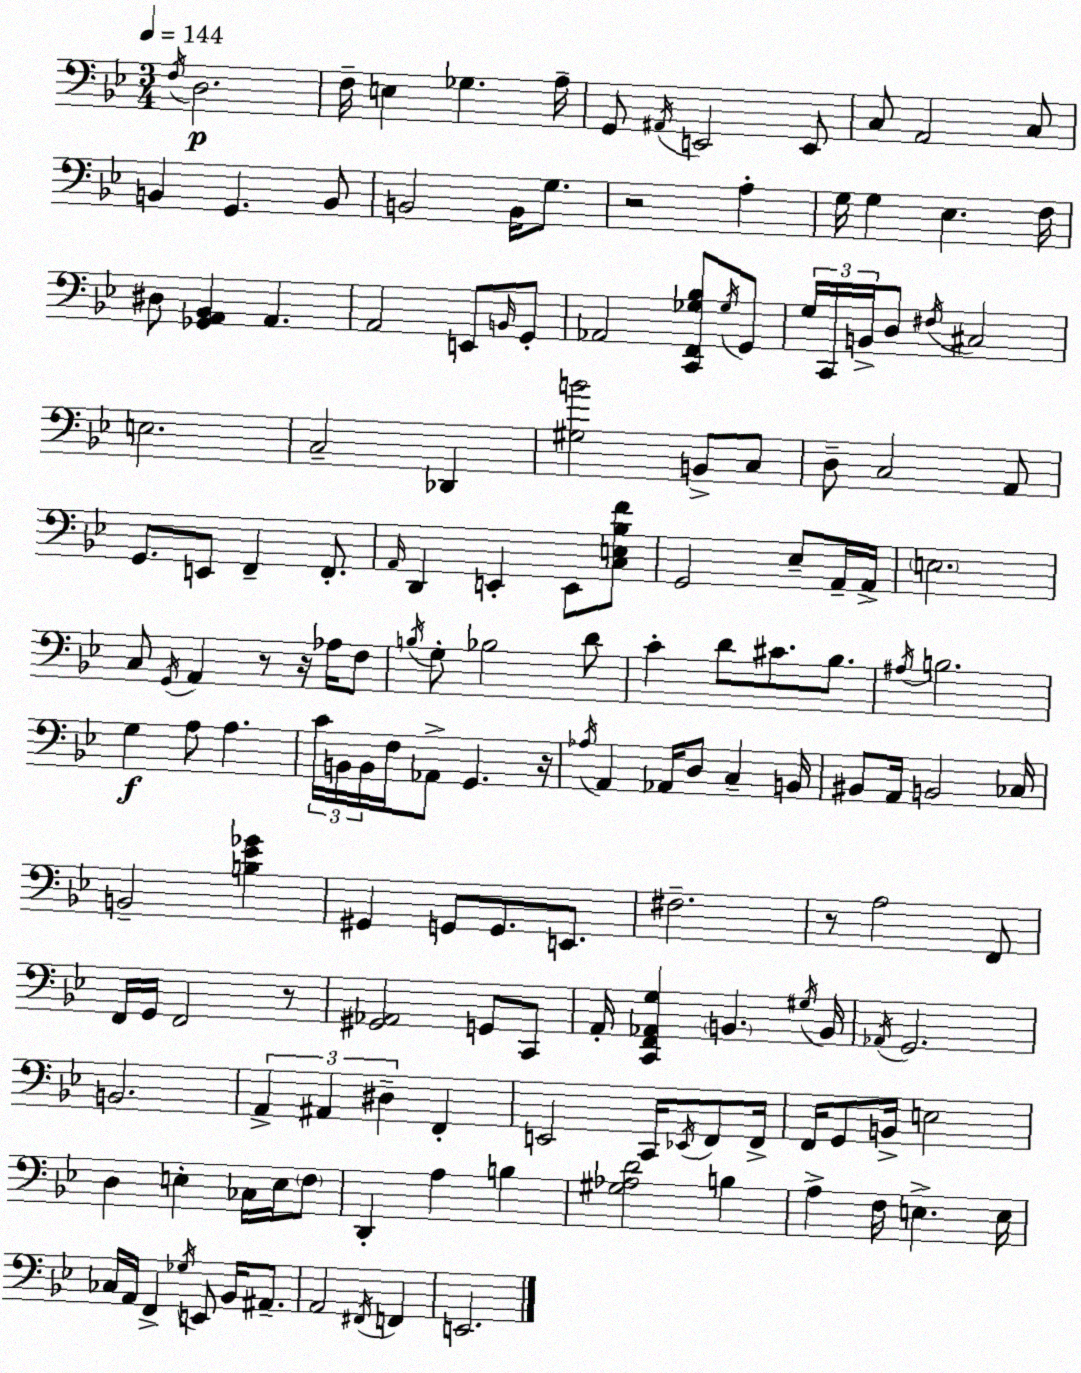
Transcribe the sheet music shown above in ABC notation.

X:1
T:
M:3/4
L:1/8
Q:1/4=144
K:Bb clef=bass
{/F,/2} !p!D,6 | !tenuto!F,/2 =E,2 _G,3 !tenuto!A,/2 | G,, {/^A,,/2} =E,,4 =E,, | C, A,,4 C, |
=B,,2 G,,3 =B,, | =B,,4 =B,,/2 G,3/2 | z4 .A,2 | G,/2 G,2 E,3 F,/2 |
^D, [_G,,A,,B,,]2 A,,3 | A,,4 =E,, {=B,,/2} .G,, | _A,,4 [C,,F,,_G,B,] {/_G,/2} =G,, | (3G,/2 C,,/2 !accent!=B,,/2 D, {/^F,/2} ^C,4 |
=E,6 | !tenuto!C,4 _D,,2 | [^G,=B]4 !accent!=B,, C, | !tenuto!D, C,4 A,, |
G,,3/2 =E,, !tenuto!F,,2 .F,,3/2 | {A,,/2} D,,2 .=E,,2 =E,, [C,=E,B,F] | G,,4 !tenuto!E, !tenuto!A,,/2 !accent!A,,/2 | =E,6 |
C, {/G,,/2} A,,2 z z/2 _A,/2 F, | {/=B,/2} .G, _B,4 D | .C2 D ^C3/2 B,3/2 | {/^A,/2} =B,6 |
!f!G,2 A, A,3 | (3C/2 =B,,/2 =B,,/2 F,/2 !accent!_A,, G,,3 z/2 | {/_A,/2} =A,,2 _A,,/2 D, !tenuto!C,2 =B,,/2 | ^B,, A,,/2 =B,,4 _C,/2 |
!tenuto!=B,,4 [=B,E_G]2 | ^G,,2 =G,, =G,,3/2 =E,,3/2 | !tenuto!^F,6 | z A,4 F,, |
F,,/2 G,,/2 F,,4 z | [^G,,_A,,]4 =G,, C,, | .A,,/2 [C,,F,,_A,,G,]2 =B,,3 {/^G,/2} =B,,/2 | {/_A,,/2} G,,6 |
=B,,6 | (3!accent!A,,2 ^A,,2 !tenuto!^D,2 .F,,2 | =E,,4 C,,/2 {/_E,,/2} F,, !accent!F,,/2 | F,,/2 G,, !accent!=B,,/2 =E,4 |
D,2 .=E,2 _C,/2 =E,/2 F, | .D,,2 A,2 =B,2 | [^G,_A,D]4 =B,2 | !accent!A,2 F,/2 !accent!=E,3 =E,/2 |
_C,/2 A,,/2 !accent!F,,2 {/_G,/2} =E,, B,,/2 !tenuto!^A,,3/2 | A,,4 {/^F,,/2} =F,,2 | =E,,6 |]